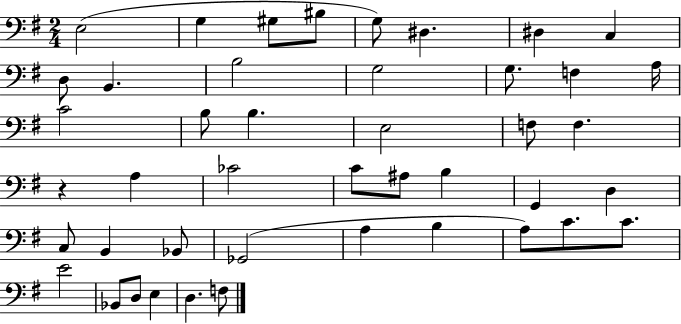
{
  \clef bass
  \numericTimeSignature
  \time 2/4
  \key g \major
  e2( | g4 gis8 bis8 | g8) dis4. | dis4 c4 | \break d8 b,4. | b2 | g2 | g8. f4 a16 | \break c'2 | b8 b4. | e2 | f8 f4. | \break r4 a4 | ces'2 | c'8 ais8 b4 | g,4 d4 | \break c8 b,4 bes,8 | ges,2( | a4 b4 | a8) c'8. c'8. | \break e'2 | bes,8 d8 e4 | d4. f8 | \bar "|."
}